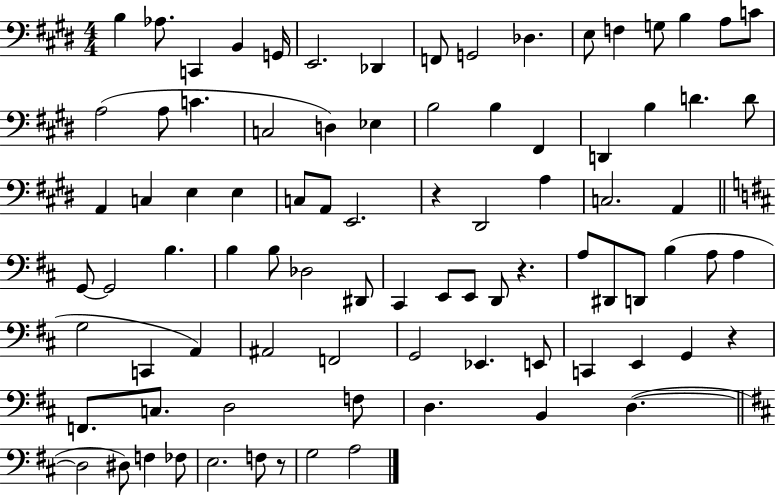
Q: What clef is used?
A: bass